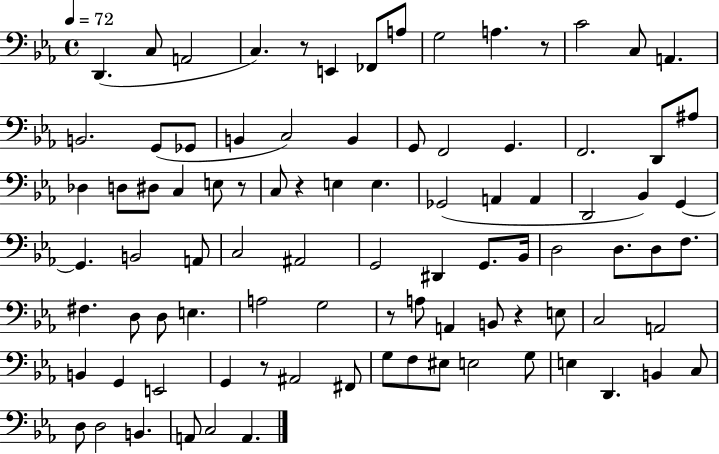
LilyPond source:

{
  \clef bass
  \time 4/4
  \defaultTimeSignature
  \key ees \major
  \tempo 4 = 72
  d,4.( c8 a,2 | c4.) r8 e,4 fes,8 a8 | g2 a4. r8 | c'2 c8 a,4. | \break b,2. g,8( ges,8 | b,4 c2) b,4 | g,8 f,2 g,4. | f,2. d,8 ais8 | \break des4 d8 dis8 c4 e8 r8 | c8 r4 e4 e4. | ges,2( a,4 a,4 | d,2 bes,4) g,4~ | \break g,4. b,2 a,8 | c2 ais,2 | g,2 dis,4 g,8. bes,16 | d2 d8. d8 f8. | \break fis4. d8 d8 e4. | a2 g2 | r8 a8 a,4 b,8 r4 e8 | c2 a,2 | \break b,4 g,4 e,2 | g,4 r8 ais,2 fis,8 | g8 f8 eis8 e2 g8 | e4 d,4. b,4 c8 | \break d8 d2 b,4. | a,8 c2 a,4. | \bar "|."
}